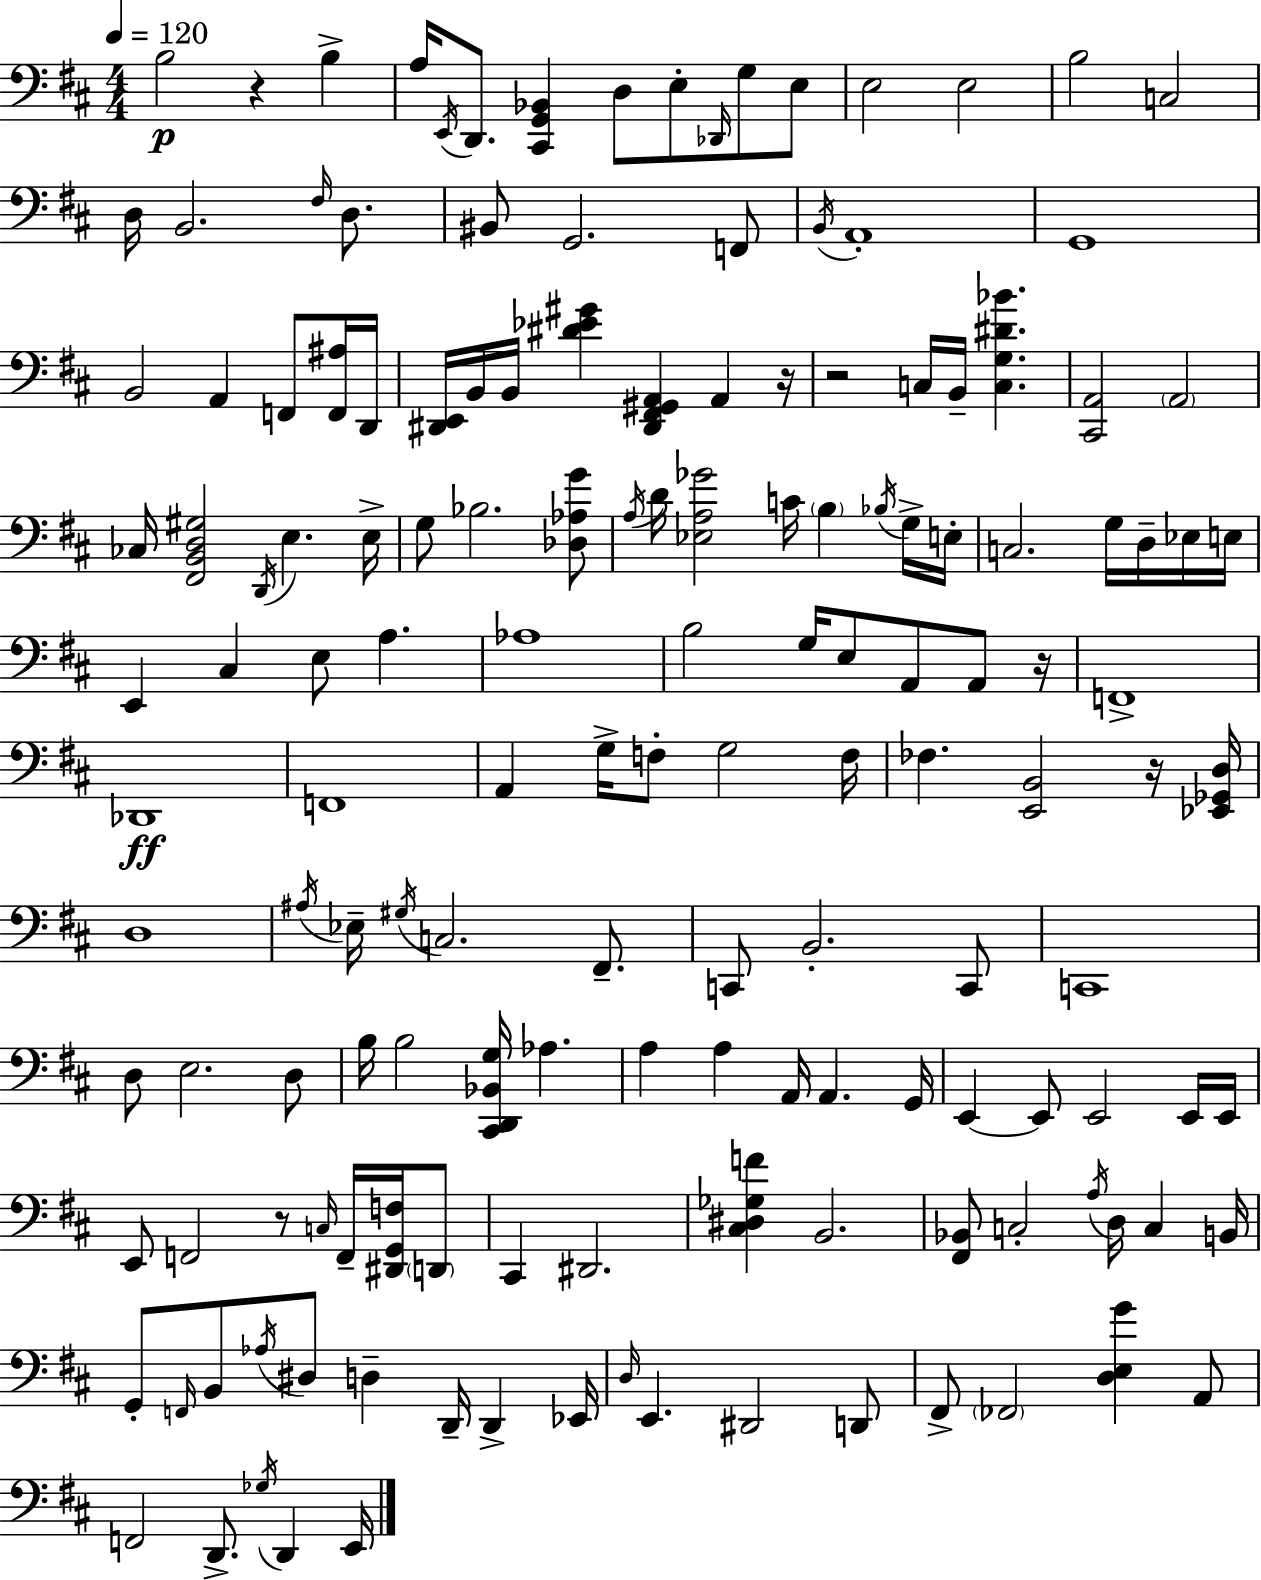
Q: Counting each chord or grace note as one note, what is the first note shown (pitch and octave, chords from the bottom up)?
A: B3